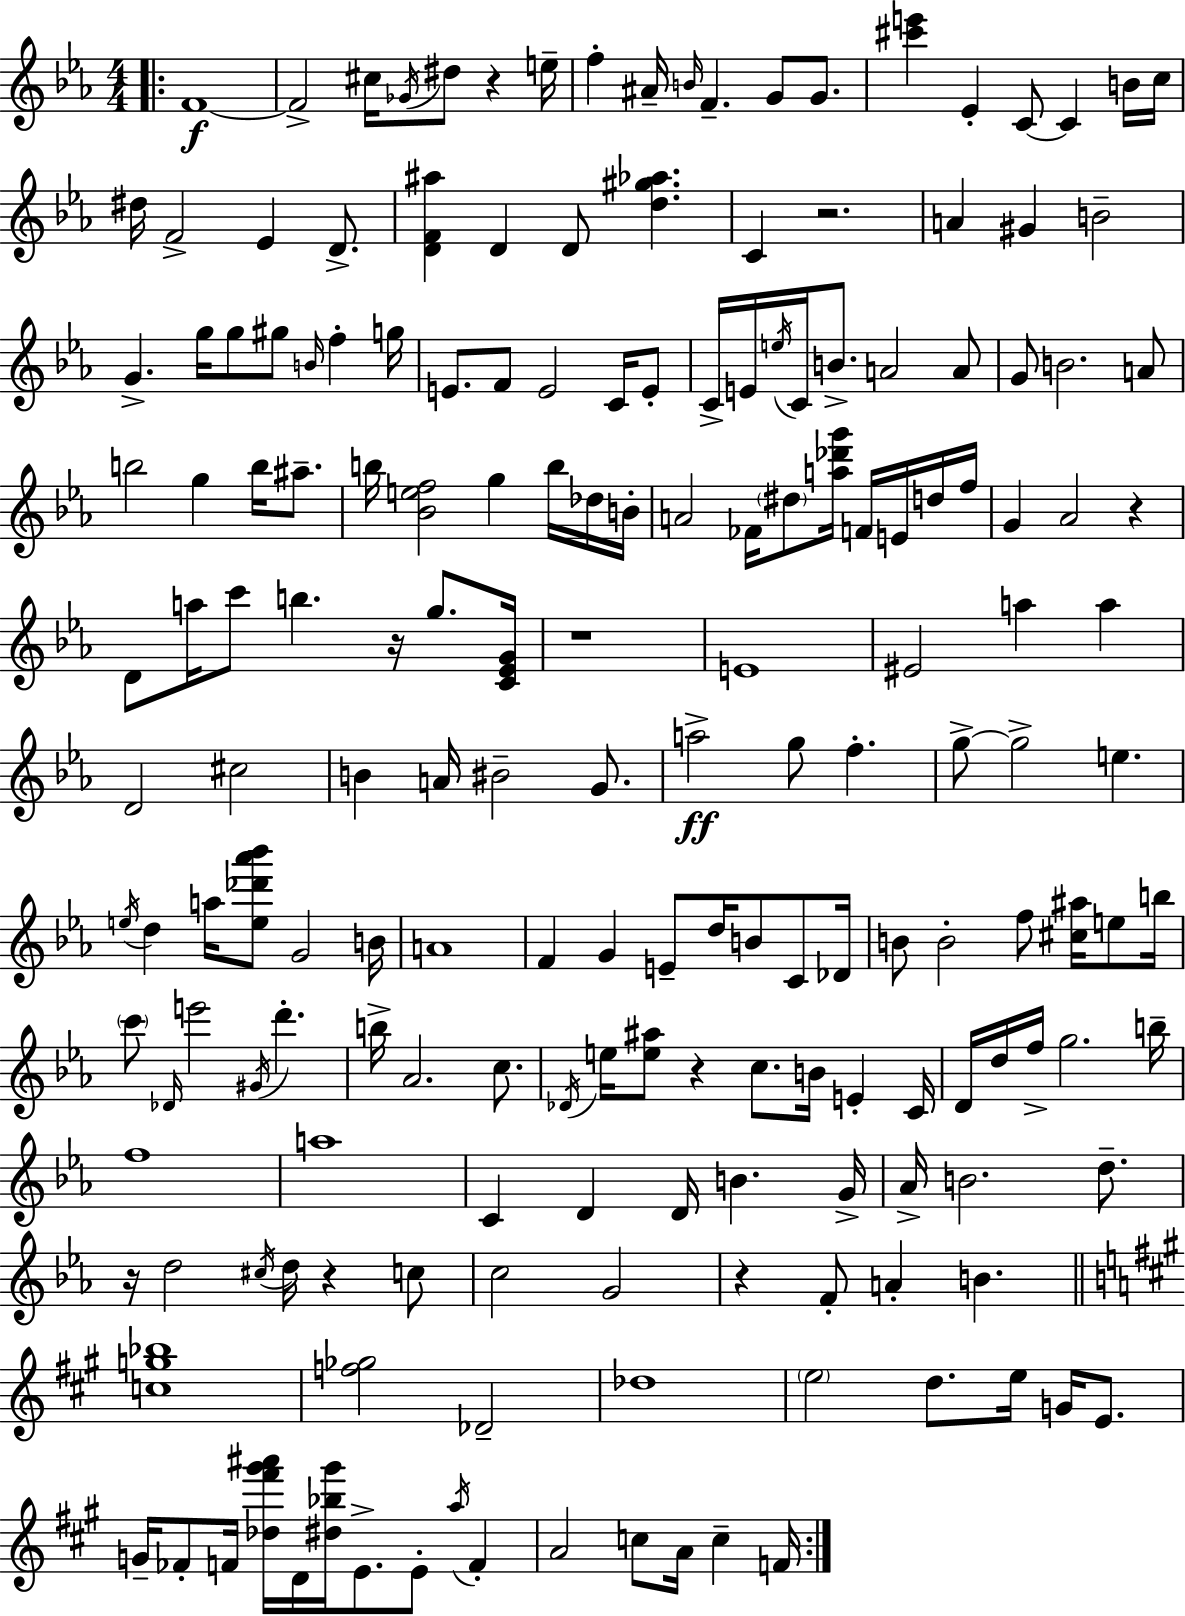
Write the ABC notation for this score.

X:1
T:
M:4/4
L:1/8
K:Cm
|: !f!F8- | !accent!F4 ^c/2 {/_G/2} ^d z2 !tenuto!=e/2 | .f2 !tenuto!^A/2 {=B/2} !tenuto!F3 G G3/2 | [^c'=e']2 ._E2 =C- =C2 =B/2 =c/2 |
^d/2 !accent!F4 E2 !accent!=D3/2 | [DF^a]2 D2 D [d^g_a]3 | C2 z6 | =A2 ^G2 !tenuto!=B4 |
!accent!G3 g/2 g ^g {=B/2} .f2 =g/2 | =E3/2 F =E4 C/2 .=E | !accent!C/2 =E/2 {/=e/2} C/2 !accent!=B3/2 =A4 =A | G =B6 =A |
=b4 g2 =b/2 !tenuto!^a3/2 | =b/2 [_B=ef]4 g2 =b/2 _d/2 .=B/2 | =A4 _F/2 ^d [=a_d'g']/2 =F/2 =E/2 =d/2 =f/2 | G2 A4 z2 |
D =a/2 c' =b3 z/2 g3/2 [CEG]/2 | z8 | =E8 | ^E4 =a2 =a2 |
D4 ^c4 | =B2 =A/2 !tenuto!^B4 G3/2 | !ff!!accent!=a4 g .f3 | !accent!g- !accent!g4 =e3 |
{/=e/2} d2 =a/2 [=e_d'_a'b'] G4 =B/2 | =A8 | F2 G2 !tenuto!=E d/2 =B C _D/2 | =B .=B4 f [^c^a]/2 =e =b/2 |
c' {_D/2} =e'4 {/^G/2} .=d'3 | !accent!=b/2 A6 c3/2 | {/_D/2} =e/2 [=e^a] z2 c3/2 =B/2 .=E2 C/2 | D/2 d/2 !accent!f/2 g6 !tenuto!=b/2 |
f8 | =a8 | C2 D2 D/2 =B3 !accent!G/2 | !accent!A/2 =B6 !tenuto!d3/2 |
z/2 d4 {/^c/2} d/2 z2 =c | c4 G4 | z2 .F .=A2 =B3 ||
K:A
[=c=g_b]8 | [=f_g]4 !tenuto!_D4 | _d8 | e4 d3/2 e/2 =G/2 E3/2 |
!tenuto!=G/2 ._F =F/2 [_d^f'^g'^a']/2 =D/2 [^d_b^g']/2 !accent!E3/2 .E {/=a/2} .=F2 | A4 =c A/2 !tenuto!=c2 =F/2 :|